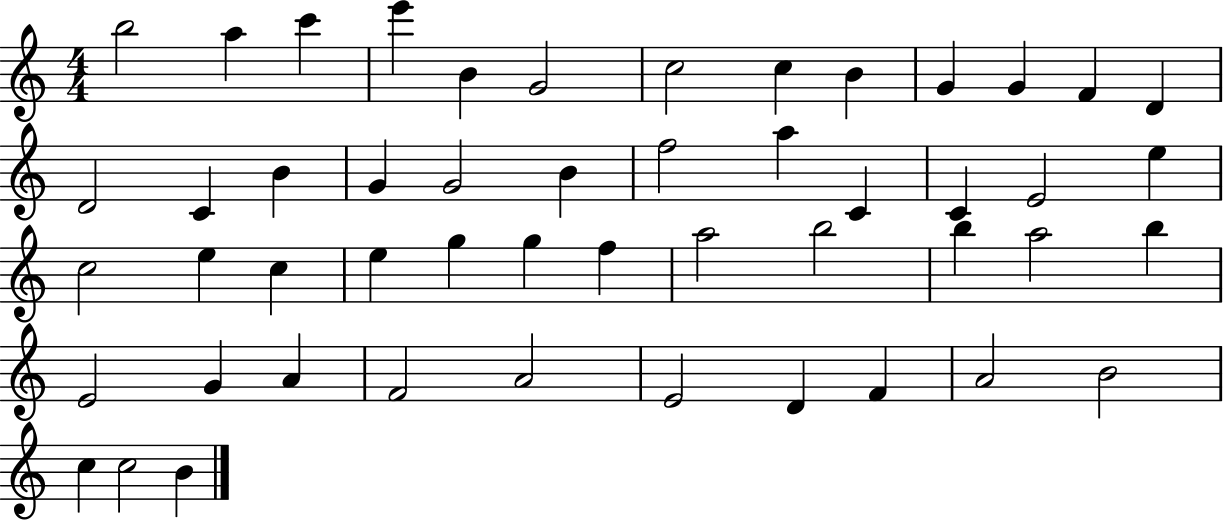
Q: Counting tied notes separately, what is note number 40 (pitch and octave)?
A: A4